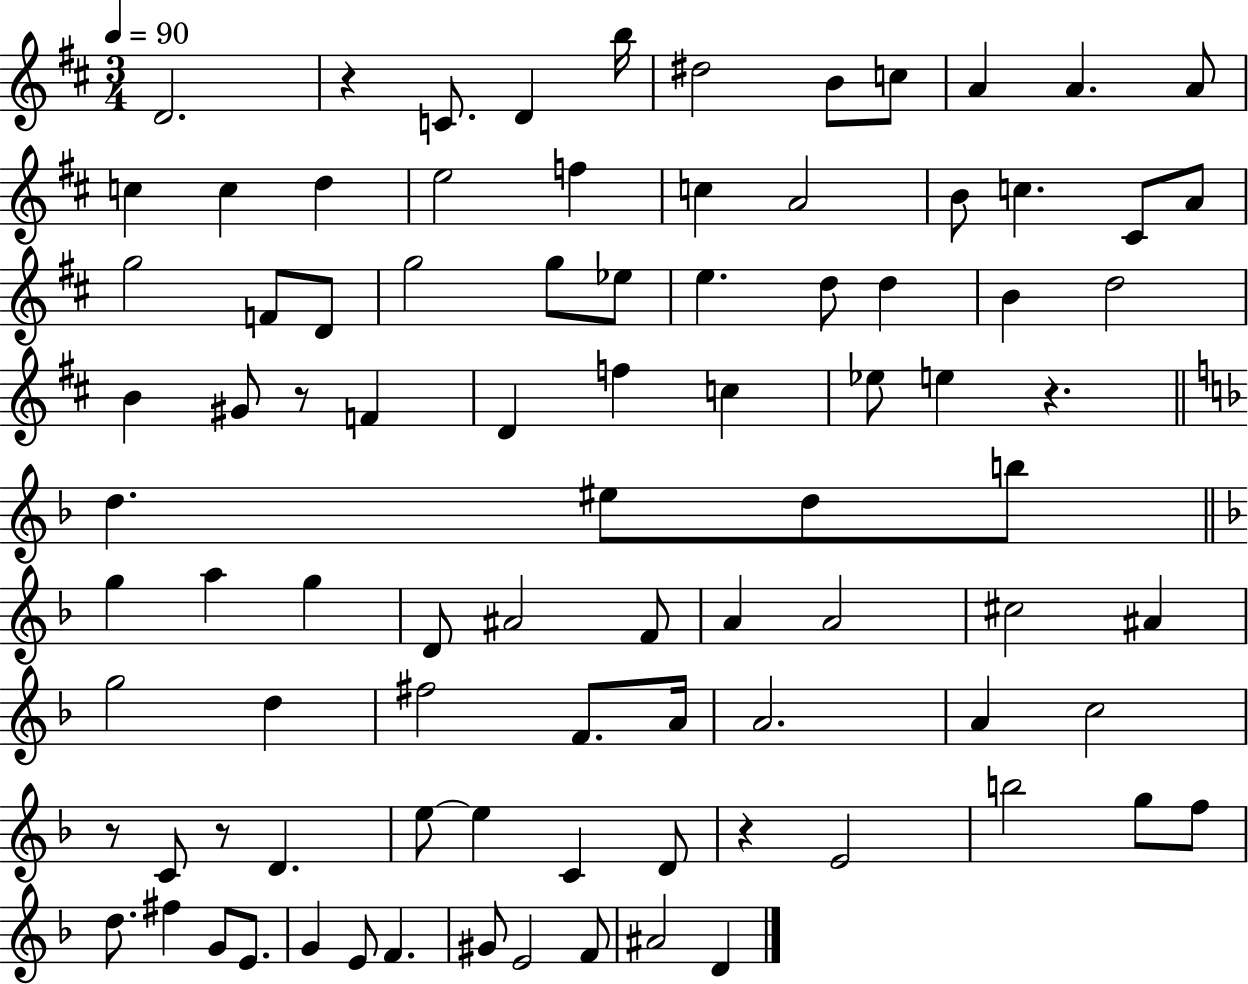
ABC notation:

X:1
T:
M:3/4
L:1/8
Q:1/4=90
K:D
D6 | z2 =C3/2 D2 b/2 | ^d4 B =c | A2 A3 A |
=c2 =c2 d2 | e4 =f2 | =c2 A4 | B =c3 ^C A |
g4 =F D | g4 g _e | e3 d d2 | B2 d4 |
B2 ^G z =F2 | D2 =f2 =c2 | _e =e2 z3 ||
K:Dm
d3 ^e d =b ||
K:F
g2 a2 g2 | D ^A4 F | A2 A4 | ^c4 ^A2 |
g4 d2 | ^f4 =F3/2 A/2 | A6 | A2 c4 |
z C z D3 | e- e2 C2 D | z2 E4 | =b4 g f |
d3/2 ^f2 G E3/2 | G2 E F3 | ^G E4 F | ^A4 D2 |]